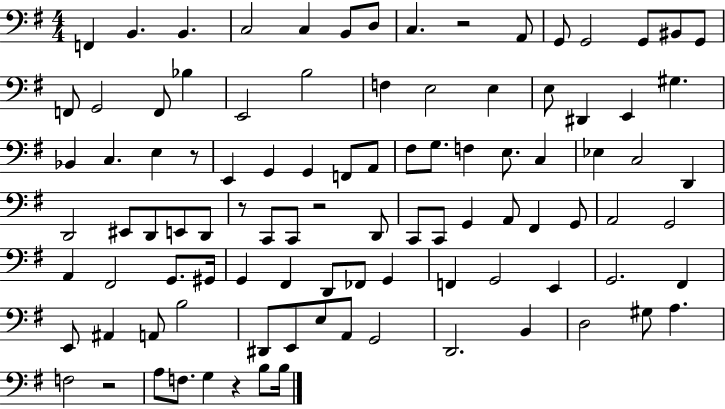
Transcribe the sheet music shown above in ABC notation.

X:1
T:
M:4/4
L:1/8
K:G clef=bass
=F,,2 B,,3 B,,3 | C,4 C,2 B,, D, | C,3 z4 A,, | G,, G,,4 G,, ^B,, G,, |
=F,, G,,4 =F,, _B,2 | E,,4 B,4 | =F,2 E,4 E,2 | E, ^D,,2 E,,2 ^G,3 |
_B,,2 C,3 E,2 z | E,,2 G,,2 G,,2 =F,, A,, | F, G,3/2 =F,2 E,3/2 C,2 | _E,2 C,4 D,,2 |
D,,4 ^E,, D,, =E,, D,, | z C,, C,, z4 D,, | C,, C,, G,,2 A,, F,,2 G,, | A,,4 G,,4 |
A,,2 F,,4 G,,3/2 ^G,,/2 | G,,2 F,,2 D,, _F,, G,,2 | =F,,2 G,,4 E,,2 | G,,6 F,,2 |
E,, ^A,,2 =A,, B,4 | ^D,, E,, E, A,, G,,4 | D,,6 B,,2 | D,4 ^G, A,3 |
=F,4 z4 | A, =F,3/2 G,2 z2 B, B,/2 |]